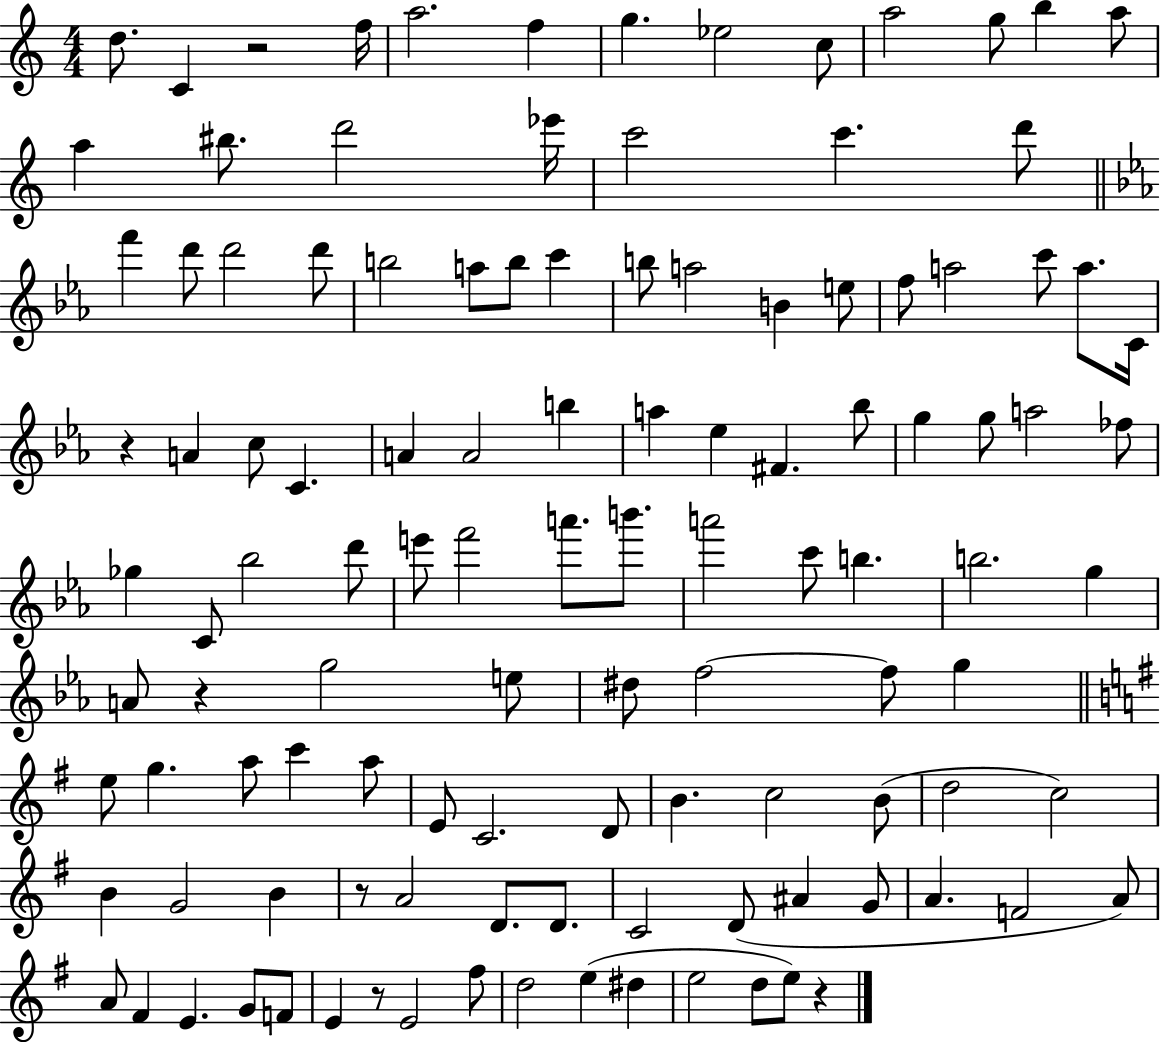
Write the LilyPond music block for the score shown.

{
  \clef treble
  \numericTimeSignature
  \time 4/4
  \key c \major
  d''8. c'4 r2 f''16 | a''2. f''4 | g''4. ees''2 c''8 | a''2 g''8 b''4 a''8 | \break a''4 bis''8. d'''2 ees'''16 | c'''2 c'''4. d'''8 | \bar "||" \break \key c \minor f'''4 d'''8 d'''2 d'''8 | b''2 a''8 b''8 c'''4 | b''8 a''2 b'4 e''8 | f''8 a''2 c'''8 a''8. c'16 | \break r4 a'4 c''8 c'4. | a'4 a'2 b''4 | a''4 ees''4 fis'4. bes''8 | g''4 g''8 a''2 fes''8 | \break ges''4 c'8 bes''2 d'''8 | e'''8 f'''2 a'''8. b'''8. | a'''2 c'''8 b''4. | b''2. g''4 | \break a'8 r4 g''2 e''8 | dis''8 f''2~ f''8 g''4 | \bar "||" \break \key g \major e''8 g''4. a''8 c'''4 a''8 | e'8 c'2. d'8 | b'4. c''2 b'8( | d''2 c''2) | \break b'4 g'2 b'4 | r8 a'2 d'8. d'8. | c'2 d'8( ais'4 g'8 | a'4. f'2 a'8) | \break a'8 fis'4 e'4. g'8 f'8 | e'4 r8 e'2 fis''8 | d''2 e''4( dis''4 | e''2 d''8 e''8) r4 | \break \bar "|."
}